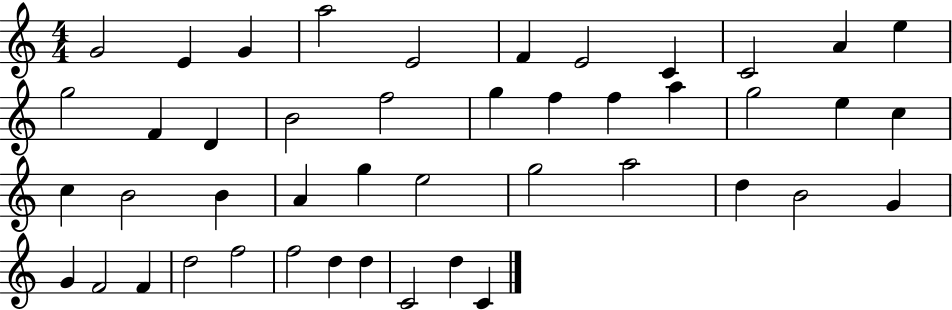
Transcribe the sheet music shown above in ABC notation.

X:1
T:
M:4/4
L:1/8
K:C
G4 E2 G2 | a4 E4 | F2 E4 C2 | C4 A2 e2 |
g4 F2 D2 | B4 f4 | g2 f2 f2 a2 | g4 e2 c2 |
c2 B4 B2 | A2 g2 e4 | g4 a4 | d2 B4 G2 |
G2 F4 F2 | d4 f4 | f4 d2 d2 | C4 d2 C2 |]